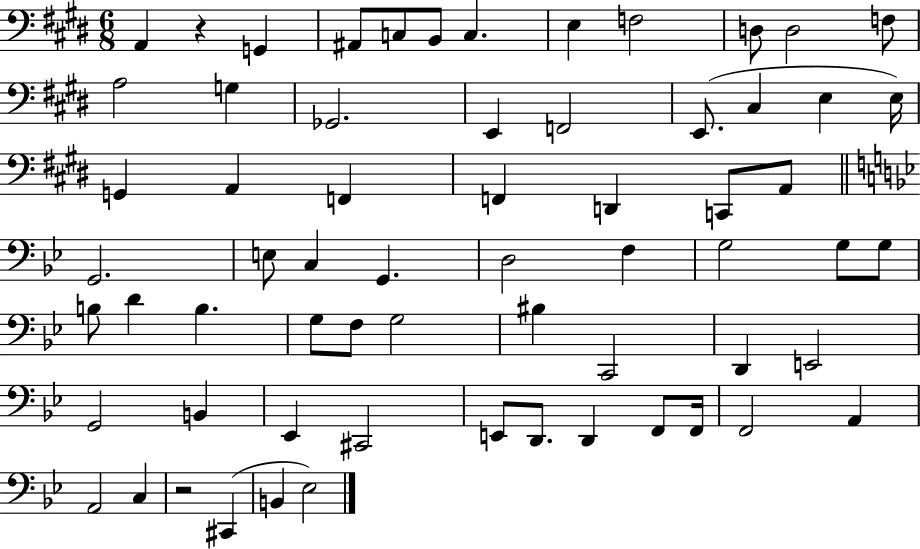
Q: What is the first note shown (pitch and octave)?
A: A2